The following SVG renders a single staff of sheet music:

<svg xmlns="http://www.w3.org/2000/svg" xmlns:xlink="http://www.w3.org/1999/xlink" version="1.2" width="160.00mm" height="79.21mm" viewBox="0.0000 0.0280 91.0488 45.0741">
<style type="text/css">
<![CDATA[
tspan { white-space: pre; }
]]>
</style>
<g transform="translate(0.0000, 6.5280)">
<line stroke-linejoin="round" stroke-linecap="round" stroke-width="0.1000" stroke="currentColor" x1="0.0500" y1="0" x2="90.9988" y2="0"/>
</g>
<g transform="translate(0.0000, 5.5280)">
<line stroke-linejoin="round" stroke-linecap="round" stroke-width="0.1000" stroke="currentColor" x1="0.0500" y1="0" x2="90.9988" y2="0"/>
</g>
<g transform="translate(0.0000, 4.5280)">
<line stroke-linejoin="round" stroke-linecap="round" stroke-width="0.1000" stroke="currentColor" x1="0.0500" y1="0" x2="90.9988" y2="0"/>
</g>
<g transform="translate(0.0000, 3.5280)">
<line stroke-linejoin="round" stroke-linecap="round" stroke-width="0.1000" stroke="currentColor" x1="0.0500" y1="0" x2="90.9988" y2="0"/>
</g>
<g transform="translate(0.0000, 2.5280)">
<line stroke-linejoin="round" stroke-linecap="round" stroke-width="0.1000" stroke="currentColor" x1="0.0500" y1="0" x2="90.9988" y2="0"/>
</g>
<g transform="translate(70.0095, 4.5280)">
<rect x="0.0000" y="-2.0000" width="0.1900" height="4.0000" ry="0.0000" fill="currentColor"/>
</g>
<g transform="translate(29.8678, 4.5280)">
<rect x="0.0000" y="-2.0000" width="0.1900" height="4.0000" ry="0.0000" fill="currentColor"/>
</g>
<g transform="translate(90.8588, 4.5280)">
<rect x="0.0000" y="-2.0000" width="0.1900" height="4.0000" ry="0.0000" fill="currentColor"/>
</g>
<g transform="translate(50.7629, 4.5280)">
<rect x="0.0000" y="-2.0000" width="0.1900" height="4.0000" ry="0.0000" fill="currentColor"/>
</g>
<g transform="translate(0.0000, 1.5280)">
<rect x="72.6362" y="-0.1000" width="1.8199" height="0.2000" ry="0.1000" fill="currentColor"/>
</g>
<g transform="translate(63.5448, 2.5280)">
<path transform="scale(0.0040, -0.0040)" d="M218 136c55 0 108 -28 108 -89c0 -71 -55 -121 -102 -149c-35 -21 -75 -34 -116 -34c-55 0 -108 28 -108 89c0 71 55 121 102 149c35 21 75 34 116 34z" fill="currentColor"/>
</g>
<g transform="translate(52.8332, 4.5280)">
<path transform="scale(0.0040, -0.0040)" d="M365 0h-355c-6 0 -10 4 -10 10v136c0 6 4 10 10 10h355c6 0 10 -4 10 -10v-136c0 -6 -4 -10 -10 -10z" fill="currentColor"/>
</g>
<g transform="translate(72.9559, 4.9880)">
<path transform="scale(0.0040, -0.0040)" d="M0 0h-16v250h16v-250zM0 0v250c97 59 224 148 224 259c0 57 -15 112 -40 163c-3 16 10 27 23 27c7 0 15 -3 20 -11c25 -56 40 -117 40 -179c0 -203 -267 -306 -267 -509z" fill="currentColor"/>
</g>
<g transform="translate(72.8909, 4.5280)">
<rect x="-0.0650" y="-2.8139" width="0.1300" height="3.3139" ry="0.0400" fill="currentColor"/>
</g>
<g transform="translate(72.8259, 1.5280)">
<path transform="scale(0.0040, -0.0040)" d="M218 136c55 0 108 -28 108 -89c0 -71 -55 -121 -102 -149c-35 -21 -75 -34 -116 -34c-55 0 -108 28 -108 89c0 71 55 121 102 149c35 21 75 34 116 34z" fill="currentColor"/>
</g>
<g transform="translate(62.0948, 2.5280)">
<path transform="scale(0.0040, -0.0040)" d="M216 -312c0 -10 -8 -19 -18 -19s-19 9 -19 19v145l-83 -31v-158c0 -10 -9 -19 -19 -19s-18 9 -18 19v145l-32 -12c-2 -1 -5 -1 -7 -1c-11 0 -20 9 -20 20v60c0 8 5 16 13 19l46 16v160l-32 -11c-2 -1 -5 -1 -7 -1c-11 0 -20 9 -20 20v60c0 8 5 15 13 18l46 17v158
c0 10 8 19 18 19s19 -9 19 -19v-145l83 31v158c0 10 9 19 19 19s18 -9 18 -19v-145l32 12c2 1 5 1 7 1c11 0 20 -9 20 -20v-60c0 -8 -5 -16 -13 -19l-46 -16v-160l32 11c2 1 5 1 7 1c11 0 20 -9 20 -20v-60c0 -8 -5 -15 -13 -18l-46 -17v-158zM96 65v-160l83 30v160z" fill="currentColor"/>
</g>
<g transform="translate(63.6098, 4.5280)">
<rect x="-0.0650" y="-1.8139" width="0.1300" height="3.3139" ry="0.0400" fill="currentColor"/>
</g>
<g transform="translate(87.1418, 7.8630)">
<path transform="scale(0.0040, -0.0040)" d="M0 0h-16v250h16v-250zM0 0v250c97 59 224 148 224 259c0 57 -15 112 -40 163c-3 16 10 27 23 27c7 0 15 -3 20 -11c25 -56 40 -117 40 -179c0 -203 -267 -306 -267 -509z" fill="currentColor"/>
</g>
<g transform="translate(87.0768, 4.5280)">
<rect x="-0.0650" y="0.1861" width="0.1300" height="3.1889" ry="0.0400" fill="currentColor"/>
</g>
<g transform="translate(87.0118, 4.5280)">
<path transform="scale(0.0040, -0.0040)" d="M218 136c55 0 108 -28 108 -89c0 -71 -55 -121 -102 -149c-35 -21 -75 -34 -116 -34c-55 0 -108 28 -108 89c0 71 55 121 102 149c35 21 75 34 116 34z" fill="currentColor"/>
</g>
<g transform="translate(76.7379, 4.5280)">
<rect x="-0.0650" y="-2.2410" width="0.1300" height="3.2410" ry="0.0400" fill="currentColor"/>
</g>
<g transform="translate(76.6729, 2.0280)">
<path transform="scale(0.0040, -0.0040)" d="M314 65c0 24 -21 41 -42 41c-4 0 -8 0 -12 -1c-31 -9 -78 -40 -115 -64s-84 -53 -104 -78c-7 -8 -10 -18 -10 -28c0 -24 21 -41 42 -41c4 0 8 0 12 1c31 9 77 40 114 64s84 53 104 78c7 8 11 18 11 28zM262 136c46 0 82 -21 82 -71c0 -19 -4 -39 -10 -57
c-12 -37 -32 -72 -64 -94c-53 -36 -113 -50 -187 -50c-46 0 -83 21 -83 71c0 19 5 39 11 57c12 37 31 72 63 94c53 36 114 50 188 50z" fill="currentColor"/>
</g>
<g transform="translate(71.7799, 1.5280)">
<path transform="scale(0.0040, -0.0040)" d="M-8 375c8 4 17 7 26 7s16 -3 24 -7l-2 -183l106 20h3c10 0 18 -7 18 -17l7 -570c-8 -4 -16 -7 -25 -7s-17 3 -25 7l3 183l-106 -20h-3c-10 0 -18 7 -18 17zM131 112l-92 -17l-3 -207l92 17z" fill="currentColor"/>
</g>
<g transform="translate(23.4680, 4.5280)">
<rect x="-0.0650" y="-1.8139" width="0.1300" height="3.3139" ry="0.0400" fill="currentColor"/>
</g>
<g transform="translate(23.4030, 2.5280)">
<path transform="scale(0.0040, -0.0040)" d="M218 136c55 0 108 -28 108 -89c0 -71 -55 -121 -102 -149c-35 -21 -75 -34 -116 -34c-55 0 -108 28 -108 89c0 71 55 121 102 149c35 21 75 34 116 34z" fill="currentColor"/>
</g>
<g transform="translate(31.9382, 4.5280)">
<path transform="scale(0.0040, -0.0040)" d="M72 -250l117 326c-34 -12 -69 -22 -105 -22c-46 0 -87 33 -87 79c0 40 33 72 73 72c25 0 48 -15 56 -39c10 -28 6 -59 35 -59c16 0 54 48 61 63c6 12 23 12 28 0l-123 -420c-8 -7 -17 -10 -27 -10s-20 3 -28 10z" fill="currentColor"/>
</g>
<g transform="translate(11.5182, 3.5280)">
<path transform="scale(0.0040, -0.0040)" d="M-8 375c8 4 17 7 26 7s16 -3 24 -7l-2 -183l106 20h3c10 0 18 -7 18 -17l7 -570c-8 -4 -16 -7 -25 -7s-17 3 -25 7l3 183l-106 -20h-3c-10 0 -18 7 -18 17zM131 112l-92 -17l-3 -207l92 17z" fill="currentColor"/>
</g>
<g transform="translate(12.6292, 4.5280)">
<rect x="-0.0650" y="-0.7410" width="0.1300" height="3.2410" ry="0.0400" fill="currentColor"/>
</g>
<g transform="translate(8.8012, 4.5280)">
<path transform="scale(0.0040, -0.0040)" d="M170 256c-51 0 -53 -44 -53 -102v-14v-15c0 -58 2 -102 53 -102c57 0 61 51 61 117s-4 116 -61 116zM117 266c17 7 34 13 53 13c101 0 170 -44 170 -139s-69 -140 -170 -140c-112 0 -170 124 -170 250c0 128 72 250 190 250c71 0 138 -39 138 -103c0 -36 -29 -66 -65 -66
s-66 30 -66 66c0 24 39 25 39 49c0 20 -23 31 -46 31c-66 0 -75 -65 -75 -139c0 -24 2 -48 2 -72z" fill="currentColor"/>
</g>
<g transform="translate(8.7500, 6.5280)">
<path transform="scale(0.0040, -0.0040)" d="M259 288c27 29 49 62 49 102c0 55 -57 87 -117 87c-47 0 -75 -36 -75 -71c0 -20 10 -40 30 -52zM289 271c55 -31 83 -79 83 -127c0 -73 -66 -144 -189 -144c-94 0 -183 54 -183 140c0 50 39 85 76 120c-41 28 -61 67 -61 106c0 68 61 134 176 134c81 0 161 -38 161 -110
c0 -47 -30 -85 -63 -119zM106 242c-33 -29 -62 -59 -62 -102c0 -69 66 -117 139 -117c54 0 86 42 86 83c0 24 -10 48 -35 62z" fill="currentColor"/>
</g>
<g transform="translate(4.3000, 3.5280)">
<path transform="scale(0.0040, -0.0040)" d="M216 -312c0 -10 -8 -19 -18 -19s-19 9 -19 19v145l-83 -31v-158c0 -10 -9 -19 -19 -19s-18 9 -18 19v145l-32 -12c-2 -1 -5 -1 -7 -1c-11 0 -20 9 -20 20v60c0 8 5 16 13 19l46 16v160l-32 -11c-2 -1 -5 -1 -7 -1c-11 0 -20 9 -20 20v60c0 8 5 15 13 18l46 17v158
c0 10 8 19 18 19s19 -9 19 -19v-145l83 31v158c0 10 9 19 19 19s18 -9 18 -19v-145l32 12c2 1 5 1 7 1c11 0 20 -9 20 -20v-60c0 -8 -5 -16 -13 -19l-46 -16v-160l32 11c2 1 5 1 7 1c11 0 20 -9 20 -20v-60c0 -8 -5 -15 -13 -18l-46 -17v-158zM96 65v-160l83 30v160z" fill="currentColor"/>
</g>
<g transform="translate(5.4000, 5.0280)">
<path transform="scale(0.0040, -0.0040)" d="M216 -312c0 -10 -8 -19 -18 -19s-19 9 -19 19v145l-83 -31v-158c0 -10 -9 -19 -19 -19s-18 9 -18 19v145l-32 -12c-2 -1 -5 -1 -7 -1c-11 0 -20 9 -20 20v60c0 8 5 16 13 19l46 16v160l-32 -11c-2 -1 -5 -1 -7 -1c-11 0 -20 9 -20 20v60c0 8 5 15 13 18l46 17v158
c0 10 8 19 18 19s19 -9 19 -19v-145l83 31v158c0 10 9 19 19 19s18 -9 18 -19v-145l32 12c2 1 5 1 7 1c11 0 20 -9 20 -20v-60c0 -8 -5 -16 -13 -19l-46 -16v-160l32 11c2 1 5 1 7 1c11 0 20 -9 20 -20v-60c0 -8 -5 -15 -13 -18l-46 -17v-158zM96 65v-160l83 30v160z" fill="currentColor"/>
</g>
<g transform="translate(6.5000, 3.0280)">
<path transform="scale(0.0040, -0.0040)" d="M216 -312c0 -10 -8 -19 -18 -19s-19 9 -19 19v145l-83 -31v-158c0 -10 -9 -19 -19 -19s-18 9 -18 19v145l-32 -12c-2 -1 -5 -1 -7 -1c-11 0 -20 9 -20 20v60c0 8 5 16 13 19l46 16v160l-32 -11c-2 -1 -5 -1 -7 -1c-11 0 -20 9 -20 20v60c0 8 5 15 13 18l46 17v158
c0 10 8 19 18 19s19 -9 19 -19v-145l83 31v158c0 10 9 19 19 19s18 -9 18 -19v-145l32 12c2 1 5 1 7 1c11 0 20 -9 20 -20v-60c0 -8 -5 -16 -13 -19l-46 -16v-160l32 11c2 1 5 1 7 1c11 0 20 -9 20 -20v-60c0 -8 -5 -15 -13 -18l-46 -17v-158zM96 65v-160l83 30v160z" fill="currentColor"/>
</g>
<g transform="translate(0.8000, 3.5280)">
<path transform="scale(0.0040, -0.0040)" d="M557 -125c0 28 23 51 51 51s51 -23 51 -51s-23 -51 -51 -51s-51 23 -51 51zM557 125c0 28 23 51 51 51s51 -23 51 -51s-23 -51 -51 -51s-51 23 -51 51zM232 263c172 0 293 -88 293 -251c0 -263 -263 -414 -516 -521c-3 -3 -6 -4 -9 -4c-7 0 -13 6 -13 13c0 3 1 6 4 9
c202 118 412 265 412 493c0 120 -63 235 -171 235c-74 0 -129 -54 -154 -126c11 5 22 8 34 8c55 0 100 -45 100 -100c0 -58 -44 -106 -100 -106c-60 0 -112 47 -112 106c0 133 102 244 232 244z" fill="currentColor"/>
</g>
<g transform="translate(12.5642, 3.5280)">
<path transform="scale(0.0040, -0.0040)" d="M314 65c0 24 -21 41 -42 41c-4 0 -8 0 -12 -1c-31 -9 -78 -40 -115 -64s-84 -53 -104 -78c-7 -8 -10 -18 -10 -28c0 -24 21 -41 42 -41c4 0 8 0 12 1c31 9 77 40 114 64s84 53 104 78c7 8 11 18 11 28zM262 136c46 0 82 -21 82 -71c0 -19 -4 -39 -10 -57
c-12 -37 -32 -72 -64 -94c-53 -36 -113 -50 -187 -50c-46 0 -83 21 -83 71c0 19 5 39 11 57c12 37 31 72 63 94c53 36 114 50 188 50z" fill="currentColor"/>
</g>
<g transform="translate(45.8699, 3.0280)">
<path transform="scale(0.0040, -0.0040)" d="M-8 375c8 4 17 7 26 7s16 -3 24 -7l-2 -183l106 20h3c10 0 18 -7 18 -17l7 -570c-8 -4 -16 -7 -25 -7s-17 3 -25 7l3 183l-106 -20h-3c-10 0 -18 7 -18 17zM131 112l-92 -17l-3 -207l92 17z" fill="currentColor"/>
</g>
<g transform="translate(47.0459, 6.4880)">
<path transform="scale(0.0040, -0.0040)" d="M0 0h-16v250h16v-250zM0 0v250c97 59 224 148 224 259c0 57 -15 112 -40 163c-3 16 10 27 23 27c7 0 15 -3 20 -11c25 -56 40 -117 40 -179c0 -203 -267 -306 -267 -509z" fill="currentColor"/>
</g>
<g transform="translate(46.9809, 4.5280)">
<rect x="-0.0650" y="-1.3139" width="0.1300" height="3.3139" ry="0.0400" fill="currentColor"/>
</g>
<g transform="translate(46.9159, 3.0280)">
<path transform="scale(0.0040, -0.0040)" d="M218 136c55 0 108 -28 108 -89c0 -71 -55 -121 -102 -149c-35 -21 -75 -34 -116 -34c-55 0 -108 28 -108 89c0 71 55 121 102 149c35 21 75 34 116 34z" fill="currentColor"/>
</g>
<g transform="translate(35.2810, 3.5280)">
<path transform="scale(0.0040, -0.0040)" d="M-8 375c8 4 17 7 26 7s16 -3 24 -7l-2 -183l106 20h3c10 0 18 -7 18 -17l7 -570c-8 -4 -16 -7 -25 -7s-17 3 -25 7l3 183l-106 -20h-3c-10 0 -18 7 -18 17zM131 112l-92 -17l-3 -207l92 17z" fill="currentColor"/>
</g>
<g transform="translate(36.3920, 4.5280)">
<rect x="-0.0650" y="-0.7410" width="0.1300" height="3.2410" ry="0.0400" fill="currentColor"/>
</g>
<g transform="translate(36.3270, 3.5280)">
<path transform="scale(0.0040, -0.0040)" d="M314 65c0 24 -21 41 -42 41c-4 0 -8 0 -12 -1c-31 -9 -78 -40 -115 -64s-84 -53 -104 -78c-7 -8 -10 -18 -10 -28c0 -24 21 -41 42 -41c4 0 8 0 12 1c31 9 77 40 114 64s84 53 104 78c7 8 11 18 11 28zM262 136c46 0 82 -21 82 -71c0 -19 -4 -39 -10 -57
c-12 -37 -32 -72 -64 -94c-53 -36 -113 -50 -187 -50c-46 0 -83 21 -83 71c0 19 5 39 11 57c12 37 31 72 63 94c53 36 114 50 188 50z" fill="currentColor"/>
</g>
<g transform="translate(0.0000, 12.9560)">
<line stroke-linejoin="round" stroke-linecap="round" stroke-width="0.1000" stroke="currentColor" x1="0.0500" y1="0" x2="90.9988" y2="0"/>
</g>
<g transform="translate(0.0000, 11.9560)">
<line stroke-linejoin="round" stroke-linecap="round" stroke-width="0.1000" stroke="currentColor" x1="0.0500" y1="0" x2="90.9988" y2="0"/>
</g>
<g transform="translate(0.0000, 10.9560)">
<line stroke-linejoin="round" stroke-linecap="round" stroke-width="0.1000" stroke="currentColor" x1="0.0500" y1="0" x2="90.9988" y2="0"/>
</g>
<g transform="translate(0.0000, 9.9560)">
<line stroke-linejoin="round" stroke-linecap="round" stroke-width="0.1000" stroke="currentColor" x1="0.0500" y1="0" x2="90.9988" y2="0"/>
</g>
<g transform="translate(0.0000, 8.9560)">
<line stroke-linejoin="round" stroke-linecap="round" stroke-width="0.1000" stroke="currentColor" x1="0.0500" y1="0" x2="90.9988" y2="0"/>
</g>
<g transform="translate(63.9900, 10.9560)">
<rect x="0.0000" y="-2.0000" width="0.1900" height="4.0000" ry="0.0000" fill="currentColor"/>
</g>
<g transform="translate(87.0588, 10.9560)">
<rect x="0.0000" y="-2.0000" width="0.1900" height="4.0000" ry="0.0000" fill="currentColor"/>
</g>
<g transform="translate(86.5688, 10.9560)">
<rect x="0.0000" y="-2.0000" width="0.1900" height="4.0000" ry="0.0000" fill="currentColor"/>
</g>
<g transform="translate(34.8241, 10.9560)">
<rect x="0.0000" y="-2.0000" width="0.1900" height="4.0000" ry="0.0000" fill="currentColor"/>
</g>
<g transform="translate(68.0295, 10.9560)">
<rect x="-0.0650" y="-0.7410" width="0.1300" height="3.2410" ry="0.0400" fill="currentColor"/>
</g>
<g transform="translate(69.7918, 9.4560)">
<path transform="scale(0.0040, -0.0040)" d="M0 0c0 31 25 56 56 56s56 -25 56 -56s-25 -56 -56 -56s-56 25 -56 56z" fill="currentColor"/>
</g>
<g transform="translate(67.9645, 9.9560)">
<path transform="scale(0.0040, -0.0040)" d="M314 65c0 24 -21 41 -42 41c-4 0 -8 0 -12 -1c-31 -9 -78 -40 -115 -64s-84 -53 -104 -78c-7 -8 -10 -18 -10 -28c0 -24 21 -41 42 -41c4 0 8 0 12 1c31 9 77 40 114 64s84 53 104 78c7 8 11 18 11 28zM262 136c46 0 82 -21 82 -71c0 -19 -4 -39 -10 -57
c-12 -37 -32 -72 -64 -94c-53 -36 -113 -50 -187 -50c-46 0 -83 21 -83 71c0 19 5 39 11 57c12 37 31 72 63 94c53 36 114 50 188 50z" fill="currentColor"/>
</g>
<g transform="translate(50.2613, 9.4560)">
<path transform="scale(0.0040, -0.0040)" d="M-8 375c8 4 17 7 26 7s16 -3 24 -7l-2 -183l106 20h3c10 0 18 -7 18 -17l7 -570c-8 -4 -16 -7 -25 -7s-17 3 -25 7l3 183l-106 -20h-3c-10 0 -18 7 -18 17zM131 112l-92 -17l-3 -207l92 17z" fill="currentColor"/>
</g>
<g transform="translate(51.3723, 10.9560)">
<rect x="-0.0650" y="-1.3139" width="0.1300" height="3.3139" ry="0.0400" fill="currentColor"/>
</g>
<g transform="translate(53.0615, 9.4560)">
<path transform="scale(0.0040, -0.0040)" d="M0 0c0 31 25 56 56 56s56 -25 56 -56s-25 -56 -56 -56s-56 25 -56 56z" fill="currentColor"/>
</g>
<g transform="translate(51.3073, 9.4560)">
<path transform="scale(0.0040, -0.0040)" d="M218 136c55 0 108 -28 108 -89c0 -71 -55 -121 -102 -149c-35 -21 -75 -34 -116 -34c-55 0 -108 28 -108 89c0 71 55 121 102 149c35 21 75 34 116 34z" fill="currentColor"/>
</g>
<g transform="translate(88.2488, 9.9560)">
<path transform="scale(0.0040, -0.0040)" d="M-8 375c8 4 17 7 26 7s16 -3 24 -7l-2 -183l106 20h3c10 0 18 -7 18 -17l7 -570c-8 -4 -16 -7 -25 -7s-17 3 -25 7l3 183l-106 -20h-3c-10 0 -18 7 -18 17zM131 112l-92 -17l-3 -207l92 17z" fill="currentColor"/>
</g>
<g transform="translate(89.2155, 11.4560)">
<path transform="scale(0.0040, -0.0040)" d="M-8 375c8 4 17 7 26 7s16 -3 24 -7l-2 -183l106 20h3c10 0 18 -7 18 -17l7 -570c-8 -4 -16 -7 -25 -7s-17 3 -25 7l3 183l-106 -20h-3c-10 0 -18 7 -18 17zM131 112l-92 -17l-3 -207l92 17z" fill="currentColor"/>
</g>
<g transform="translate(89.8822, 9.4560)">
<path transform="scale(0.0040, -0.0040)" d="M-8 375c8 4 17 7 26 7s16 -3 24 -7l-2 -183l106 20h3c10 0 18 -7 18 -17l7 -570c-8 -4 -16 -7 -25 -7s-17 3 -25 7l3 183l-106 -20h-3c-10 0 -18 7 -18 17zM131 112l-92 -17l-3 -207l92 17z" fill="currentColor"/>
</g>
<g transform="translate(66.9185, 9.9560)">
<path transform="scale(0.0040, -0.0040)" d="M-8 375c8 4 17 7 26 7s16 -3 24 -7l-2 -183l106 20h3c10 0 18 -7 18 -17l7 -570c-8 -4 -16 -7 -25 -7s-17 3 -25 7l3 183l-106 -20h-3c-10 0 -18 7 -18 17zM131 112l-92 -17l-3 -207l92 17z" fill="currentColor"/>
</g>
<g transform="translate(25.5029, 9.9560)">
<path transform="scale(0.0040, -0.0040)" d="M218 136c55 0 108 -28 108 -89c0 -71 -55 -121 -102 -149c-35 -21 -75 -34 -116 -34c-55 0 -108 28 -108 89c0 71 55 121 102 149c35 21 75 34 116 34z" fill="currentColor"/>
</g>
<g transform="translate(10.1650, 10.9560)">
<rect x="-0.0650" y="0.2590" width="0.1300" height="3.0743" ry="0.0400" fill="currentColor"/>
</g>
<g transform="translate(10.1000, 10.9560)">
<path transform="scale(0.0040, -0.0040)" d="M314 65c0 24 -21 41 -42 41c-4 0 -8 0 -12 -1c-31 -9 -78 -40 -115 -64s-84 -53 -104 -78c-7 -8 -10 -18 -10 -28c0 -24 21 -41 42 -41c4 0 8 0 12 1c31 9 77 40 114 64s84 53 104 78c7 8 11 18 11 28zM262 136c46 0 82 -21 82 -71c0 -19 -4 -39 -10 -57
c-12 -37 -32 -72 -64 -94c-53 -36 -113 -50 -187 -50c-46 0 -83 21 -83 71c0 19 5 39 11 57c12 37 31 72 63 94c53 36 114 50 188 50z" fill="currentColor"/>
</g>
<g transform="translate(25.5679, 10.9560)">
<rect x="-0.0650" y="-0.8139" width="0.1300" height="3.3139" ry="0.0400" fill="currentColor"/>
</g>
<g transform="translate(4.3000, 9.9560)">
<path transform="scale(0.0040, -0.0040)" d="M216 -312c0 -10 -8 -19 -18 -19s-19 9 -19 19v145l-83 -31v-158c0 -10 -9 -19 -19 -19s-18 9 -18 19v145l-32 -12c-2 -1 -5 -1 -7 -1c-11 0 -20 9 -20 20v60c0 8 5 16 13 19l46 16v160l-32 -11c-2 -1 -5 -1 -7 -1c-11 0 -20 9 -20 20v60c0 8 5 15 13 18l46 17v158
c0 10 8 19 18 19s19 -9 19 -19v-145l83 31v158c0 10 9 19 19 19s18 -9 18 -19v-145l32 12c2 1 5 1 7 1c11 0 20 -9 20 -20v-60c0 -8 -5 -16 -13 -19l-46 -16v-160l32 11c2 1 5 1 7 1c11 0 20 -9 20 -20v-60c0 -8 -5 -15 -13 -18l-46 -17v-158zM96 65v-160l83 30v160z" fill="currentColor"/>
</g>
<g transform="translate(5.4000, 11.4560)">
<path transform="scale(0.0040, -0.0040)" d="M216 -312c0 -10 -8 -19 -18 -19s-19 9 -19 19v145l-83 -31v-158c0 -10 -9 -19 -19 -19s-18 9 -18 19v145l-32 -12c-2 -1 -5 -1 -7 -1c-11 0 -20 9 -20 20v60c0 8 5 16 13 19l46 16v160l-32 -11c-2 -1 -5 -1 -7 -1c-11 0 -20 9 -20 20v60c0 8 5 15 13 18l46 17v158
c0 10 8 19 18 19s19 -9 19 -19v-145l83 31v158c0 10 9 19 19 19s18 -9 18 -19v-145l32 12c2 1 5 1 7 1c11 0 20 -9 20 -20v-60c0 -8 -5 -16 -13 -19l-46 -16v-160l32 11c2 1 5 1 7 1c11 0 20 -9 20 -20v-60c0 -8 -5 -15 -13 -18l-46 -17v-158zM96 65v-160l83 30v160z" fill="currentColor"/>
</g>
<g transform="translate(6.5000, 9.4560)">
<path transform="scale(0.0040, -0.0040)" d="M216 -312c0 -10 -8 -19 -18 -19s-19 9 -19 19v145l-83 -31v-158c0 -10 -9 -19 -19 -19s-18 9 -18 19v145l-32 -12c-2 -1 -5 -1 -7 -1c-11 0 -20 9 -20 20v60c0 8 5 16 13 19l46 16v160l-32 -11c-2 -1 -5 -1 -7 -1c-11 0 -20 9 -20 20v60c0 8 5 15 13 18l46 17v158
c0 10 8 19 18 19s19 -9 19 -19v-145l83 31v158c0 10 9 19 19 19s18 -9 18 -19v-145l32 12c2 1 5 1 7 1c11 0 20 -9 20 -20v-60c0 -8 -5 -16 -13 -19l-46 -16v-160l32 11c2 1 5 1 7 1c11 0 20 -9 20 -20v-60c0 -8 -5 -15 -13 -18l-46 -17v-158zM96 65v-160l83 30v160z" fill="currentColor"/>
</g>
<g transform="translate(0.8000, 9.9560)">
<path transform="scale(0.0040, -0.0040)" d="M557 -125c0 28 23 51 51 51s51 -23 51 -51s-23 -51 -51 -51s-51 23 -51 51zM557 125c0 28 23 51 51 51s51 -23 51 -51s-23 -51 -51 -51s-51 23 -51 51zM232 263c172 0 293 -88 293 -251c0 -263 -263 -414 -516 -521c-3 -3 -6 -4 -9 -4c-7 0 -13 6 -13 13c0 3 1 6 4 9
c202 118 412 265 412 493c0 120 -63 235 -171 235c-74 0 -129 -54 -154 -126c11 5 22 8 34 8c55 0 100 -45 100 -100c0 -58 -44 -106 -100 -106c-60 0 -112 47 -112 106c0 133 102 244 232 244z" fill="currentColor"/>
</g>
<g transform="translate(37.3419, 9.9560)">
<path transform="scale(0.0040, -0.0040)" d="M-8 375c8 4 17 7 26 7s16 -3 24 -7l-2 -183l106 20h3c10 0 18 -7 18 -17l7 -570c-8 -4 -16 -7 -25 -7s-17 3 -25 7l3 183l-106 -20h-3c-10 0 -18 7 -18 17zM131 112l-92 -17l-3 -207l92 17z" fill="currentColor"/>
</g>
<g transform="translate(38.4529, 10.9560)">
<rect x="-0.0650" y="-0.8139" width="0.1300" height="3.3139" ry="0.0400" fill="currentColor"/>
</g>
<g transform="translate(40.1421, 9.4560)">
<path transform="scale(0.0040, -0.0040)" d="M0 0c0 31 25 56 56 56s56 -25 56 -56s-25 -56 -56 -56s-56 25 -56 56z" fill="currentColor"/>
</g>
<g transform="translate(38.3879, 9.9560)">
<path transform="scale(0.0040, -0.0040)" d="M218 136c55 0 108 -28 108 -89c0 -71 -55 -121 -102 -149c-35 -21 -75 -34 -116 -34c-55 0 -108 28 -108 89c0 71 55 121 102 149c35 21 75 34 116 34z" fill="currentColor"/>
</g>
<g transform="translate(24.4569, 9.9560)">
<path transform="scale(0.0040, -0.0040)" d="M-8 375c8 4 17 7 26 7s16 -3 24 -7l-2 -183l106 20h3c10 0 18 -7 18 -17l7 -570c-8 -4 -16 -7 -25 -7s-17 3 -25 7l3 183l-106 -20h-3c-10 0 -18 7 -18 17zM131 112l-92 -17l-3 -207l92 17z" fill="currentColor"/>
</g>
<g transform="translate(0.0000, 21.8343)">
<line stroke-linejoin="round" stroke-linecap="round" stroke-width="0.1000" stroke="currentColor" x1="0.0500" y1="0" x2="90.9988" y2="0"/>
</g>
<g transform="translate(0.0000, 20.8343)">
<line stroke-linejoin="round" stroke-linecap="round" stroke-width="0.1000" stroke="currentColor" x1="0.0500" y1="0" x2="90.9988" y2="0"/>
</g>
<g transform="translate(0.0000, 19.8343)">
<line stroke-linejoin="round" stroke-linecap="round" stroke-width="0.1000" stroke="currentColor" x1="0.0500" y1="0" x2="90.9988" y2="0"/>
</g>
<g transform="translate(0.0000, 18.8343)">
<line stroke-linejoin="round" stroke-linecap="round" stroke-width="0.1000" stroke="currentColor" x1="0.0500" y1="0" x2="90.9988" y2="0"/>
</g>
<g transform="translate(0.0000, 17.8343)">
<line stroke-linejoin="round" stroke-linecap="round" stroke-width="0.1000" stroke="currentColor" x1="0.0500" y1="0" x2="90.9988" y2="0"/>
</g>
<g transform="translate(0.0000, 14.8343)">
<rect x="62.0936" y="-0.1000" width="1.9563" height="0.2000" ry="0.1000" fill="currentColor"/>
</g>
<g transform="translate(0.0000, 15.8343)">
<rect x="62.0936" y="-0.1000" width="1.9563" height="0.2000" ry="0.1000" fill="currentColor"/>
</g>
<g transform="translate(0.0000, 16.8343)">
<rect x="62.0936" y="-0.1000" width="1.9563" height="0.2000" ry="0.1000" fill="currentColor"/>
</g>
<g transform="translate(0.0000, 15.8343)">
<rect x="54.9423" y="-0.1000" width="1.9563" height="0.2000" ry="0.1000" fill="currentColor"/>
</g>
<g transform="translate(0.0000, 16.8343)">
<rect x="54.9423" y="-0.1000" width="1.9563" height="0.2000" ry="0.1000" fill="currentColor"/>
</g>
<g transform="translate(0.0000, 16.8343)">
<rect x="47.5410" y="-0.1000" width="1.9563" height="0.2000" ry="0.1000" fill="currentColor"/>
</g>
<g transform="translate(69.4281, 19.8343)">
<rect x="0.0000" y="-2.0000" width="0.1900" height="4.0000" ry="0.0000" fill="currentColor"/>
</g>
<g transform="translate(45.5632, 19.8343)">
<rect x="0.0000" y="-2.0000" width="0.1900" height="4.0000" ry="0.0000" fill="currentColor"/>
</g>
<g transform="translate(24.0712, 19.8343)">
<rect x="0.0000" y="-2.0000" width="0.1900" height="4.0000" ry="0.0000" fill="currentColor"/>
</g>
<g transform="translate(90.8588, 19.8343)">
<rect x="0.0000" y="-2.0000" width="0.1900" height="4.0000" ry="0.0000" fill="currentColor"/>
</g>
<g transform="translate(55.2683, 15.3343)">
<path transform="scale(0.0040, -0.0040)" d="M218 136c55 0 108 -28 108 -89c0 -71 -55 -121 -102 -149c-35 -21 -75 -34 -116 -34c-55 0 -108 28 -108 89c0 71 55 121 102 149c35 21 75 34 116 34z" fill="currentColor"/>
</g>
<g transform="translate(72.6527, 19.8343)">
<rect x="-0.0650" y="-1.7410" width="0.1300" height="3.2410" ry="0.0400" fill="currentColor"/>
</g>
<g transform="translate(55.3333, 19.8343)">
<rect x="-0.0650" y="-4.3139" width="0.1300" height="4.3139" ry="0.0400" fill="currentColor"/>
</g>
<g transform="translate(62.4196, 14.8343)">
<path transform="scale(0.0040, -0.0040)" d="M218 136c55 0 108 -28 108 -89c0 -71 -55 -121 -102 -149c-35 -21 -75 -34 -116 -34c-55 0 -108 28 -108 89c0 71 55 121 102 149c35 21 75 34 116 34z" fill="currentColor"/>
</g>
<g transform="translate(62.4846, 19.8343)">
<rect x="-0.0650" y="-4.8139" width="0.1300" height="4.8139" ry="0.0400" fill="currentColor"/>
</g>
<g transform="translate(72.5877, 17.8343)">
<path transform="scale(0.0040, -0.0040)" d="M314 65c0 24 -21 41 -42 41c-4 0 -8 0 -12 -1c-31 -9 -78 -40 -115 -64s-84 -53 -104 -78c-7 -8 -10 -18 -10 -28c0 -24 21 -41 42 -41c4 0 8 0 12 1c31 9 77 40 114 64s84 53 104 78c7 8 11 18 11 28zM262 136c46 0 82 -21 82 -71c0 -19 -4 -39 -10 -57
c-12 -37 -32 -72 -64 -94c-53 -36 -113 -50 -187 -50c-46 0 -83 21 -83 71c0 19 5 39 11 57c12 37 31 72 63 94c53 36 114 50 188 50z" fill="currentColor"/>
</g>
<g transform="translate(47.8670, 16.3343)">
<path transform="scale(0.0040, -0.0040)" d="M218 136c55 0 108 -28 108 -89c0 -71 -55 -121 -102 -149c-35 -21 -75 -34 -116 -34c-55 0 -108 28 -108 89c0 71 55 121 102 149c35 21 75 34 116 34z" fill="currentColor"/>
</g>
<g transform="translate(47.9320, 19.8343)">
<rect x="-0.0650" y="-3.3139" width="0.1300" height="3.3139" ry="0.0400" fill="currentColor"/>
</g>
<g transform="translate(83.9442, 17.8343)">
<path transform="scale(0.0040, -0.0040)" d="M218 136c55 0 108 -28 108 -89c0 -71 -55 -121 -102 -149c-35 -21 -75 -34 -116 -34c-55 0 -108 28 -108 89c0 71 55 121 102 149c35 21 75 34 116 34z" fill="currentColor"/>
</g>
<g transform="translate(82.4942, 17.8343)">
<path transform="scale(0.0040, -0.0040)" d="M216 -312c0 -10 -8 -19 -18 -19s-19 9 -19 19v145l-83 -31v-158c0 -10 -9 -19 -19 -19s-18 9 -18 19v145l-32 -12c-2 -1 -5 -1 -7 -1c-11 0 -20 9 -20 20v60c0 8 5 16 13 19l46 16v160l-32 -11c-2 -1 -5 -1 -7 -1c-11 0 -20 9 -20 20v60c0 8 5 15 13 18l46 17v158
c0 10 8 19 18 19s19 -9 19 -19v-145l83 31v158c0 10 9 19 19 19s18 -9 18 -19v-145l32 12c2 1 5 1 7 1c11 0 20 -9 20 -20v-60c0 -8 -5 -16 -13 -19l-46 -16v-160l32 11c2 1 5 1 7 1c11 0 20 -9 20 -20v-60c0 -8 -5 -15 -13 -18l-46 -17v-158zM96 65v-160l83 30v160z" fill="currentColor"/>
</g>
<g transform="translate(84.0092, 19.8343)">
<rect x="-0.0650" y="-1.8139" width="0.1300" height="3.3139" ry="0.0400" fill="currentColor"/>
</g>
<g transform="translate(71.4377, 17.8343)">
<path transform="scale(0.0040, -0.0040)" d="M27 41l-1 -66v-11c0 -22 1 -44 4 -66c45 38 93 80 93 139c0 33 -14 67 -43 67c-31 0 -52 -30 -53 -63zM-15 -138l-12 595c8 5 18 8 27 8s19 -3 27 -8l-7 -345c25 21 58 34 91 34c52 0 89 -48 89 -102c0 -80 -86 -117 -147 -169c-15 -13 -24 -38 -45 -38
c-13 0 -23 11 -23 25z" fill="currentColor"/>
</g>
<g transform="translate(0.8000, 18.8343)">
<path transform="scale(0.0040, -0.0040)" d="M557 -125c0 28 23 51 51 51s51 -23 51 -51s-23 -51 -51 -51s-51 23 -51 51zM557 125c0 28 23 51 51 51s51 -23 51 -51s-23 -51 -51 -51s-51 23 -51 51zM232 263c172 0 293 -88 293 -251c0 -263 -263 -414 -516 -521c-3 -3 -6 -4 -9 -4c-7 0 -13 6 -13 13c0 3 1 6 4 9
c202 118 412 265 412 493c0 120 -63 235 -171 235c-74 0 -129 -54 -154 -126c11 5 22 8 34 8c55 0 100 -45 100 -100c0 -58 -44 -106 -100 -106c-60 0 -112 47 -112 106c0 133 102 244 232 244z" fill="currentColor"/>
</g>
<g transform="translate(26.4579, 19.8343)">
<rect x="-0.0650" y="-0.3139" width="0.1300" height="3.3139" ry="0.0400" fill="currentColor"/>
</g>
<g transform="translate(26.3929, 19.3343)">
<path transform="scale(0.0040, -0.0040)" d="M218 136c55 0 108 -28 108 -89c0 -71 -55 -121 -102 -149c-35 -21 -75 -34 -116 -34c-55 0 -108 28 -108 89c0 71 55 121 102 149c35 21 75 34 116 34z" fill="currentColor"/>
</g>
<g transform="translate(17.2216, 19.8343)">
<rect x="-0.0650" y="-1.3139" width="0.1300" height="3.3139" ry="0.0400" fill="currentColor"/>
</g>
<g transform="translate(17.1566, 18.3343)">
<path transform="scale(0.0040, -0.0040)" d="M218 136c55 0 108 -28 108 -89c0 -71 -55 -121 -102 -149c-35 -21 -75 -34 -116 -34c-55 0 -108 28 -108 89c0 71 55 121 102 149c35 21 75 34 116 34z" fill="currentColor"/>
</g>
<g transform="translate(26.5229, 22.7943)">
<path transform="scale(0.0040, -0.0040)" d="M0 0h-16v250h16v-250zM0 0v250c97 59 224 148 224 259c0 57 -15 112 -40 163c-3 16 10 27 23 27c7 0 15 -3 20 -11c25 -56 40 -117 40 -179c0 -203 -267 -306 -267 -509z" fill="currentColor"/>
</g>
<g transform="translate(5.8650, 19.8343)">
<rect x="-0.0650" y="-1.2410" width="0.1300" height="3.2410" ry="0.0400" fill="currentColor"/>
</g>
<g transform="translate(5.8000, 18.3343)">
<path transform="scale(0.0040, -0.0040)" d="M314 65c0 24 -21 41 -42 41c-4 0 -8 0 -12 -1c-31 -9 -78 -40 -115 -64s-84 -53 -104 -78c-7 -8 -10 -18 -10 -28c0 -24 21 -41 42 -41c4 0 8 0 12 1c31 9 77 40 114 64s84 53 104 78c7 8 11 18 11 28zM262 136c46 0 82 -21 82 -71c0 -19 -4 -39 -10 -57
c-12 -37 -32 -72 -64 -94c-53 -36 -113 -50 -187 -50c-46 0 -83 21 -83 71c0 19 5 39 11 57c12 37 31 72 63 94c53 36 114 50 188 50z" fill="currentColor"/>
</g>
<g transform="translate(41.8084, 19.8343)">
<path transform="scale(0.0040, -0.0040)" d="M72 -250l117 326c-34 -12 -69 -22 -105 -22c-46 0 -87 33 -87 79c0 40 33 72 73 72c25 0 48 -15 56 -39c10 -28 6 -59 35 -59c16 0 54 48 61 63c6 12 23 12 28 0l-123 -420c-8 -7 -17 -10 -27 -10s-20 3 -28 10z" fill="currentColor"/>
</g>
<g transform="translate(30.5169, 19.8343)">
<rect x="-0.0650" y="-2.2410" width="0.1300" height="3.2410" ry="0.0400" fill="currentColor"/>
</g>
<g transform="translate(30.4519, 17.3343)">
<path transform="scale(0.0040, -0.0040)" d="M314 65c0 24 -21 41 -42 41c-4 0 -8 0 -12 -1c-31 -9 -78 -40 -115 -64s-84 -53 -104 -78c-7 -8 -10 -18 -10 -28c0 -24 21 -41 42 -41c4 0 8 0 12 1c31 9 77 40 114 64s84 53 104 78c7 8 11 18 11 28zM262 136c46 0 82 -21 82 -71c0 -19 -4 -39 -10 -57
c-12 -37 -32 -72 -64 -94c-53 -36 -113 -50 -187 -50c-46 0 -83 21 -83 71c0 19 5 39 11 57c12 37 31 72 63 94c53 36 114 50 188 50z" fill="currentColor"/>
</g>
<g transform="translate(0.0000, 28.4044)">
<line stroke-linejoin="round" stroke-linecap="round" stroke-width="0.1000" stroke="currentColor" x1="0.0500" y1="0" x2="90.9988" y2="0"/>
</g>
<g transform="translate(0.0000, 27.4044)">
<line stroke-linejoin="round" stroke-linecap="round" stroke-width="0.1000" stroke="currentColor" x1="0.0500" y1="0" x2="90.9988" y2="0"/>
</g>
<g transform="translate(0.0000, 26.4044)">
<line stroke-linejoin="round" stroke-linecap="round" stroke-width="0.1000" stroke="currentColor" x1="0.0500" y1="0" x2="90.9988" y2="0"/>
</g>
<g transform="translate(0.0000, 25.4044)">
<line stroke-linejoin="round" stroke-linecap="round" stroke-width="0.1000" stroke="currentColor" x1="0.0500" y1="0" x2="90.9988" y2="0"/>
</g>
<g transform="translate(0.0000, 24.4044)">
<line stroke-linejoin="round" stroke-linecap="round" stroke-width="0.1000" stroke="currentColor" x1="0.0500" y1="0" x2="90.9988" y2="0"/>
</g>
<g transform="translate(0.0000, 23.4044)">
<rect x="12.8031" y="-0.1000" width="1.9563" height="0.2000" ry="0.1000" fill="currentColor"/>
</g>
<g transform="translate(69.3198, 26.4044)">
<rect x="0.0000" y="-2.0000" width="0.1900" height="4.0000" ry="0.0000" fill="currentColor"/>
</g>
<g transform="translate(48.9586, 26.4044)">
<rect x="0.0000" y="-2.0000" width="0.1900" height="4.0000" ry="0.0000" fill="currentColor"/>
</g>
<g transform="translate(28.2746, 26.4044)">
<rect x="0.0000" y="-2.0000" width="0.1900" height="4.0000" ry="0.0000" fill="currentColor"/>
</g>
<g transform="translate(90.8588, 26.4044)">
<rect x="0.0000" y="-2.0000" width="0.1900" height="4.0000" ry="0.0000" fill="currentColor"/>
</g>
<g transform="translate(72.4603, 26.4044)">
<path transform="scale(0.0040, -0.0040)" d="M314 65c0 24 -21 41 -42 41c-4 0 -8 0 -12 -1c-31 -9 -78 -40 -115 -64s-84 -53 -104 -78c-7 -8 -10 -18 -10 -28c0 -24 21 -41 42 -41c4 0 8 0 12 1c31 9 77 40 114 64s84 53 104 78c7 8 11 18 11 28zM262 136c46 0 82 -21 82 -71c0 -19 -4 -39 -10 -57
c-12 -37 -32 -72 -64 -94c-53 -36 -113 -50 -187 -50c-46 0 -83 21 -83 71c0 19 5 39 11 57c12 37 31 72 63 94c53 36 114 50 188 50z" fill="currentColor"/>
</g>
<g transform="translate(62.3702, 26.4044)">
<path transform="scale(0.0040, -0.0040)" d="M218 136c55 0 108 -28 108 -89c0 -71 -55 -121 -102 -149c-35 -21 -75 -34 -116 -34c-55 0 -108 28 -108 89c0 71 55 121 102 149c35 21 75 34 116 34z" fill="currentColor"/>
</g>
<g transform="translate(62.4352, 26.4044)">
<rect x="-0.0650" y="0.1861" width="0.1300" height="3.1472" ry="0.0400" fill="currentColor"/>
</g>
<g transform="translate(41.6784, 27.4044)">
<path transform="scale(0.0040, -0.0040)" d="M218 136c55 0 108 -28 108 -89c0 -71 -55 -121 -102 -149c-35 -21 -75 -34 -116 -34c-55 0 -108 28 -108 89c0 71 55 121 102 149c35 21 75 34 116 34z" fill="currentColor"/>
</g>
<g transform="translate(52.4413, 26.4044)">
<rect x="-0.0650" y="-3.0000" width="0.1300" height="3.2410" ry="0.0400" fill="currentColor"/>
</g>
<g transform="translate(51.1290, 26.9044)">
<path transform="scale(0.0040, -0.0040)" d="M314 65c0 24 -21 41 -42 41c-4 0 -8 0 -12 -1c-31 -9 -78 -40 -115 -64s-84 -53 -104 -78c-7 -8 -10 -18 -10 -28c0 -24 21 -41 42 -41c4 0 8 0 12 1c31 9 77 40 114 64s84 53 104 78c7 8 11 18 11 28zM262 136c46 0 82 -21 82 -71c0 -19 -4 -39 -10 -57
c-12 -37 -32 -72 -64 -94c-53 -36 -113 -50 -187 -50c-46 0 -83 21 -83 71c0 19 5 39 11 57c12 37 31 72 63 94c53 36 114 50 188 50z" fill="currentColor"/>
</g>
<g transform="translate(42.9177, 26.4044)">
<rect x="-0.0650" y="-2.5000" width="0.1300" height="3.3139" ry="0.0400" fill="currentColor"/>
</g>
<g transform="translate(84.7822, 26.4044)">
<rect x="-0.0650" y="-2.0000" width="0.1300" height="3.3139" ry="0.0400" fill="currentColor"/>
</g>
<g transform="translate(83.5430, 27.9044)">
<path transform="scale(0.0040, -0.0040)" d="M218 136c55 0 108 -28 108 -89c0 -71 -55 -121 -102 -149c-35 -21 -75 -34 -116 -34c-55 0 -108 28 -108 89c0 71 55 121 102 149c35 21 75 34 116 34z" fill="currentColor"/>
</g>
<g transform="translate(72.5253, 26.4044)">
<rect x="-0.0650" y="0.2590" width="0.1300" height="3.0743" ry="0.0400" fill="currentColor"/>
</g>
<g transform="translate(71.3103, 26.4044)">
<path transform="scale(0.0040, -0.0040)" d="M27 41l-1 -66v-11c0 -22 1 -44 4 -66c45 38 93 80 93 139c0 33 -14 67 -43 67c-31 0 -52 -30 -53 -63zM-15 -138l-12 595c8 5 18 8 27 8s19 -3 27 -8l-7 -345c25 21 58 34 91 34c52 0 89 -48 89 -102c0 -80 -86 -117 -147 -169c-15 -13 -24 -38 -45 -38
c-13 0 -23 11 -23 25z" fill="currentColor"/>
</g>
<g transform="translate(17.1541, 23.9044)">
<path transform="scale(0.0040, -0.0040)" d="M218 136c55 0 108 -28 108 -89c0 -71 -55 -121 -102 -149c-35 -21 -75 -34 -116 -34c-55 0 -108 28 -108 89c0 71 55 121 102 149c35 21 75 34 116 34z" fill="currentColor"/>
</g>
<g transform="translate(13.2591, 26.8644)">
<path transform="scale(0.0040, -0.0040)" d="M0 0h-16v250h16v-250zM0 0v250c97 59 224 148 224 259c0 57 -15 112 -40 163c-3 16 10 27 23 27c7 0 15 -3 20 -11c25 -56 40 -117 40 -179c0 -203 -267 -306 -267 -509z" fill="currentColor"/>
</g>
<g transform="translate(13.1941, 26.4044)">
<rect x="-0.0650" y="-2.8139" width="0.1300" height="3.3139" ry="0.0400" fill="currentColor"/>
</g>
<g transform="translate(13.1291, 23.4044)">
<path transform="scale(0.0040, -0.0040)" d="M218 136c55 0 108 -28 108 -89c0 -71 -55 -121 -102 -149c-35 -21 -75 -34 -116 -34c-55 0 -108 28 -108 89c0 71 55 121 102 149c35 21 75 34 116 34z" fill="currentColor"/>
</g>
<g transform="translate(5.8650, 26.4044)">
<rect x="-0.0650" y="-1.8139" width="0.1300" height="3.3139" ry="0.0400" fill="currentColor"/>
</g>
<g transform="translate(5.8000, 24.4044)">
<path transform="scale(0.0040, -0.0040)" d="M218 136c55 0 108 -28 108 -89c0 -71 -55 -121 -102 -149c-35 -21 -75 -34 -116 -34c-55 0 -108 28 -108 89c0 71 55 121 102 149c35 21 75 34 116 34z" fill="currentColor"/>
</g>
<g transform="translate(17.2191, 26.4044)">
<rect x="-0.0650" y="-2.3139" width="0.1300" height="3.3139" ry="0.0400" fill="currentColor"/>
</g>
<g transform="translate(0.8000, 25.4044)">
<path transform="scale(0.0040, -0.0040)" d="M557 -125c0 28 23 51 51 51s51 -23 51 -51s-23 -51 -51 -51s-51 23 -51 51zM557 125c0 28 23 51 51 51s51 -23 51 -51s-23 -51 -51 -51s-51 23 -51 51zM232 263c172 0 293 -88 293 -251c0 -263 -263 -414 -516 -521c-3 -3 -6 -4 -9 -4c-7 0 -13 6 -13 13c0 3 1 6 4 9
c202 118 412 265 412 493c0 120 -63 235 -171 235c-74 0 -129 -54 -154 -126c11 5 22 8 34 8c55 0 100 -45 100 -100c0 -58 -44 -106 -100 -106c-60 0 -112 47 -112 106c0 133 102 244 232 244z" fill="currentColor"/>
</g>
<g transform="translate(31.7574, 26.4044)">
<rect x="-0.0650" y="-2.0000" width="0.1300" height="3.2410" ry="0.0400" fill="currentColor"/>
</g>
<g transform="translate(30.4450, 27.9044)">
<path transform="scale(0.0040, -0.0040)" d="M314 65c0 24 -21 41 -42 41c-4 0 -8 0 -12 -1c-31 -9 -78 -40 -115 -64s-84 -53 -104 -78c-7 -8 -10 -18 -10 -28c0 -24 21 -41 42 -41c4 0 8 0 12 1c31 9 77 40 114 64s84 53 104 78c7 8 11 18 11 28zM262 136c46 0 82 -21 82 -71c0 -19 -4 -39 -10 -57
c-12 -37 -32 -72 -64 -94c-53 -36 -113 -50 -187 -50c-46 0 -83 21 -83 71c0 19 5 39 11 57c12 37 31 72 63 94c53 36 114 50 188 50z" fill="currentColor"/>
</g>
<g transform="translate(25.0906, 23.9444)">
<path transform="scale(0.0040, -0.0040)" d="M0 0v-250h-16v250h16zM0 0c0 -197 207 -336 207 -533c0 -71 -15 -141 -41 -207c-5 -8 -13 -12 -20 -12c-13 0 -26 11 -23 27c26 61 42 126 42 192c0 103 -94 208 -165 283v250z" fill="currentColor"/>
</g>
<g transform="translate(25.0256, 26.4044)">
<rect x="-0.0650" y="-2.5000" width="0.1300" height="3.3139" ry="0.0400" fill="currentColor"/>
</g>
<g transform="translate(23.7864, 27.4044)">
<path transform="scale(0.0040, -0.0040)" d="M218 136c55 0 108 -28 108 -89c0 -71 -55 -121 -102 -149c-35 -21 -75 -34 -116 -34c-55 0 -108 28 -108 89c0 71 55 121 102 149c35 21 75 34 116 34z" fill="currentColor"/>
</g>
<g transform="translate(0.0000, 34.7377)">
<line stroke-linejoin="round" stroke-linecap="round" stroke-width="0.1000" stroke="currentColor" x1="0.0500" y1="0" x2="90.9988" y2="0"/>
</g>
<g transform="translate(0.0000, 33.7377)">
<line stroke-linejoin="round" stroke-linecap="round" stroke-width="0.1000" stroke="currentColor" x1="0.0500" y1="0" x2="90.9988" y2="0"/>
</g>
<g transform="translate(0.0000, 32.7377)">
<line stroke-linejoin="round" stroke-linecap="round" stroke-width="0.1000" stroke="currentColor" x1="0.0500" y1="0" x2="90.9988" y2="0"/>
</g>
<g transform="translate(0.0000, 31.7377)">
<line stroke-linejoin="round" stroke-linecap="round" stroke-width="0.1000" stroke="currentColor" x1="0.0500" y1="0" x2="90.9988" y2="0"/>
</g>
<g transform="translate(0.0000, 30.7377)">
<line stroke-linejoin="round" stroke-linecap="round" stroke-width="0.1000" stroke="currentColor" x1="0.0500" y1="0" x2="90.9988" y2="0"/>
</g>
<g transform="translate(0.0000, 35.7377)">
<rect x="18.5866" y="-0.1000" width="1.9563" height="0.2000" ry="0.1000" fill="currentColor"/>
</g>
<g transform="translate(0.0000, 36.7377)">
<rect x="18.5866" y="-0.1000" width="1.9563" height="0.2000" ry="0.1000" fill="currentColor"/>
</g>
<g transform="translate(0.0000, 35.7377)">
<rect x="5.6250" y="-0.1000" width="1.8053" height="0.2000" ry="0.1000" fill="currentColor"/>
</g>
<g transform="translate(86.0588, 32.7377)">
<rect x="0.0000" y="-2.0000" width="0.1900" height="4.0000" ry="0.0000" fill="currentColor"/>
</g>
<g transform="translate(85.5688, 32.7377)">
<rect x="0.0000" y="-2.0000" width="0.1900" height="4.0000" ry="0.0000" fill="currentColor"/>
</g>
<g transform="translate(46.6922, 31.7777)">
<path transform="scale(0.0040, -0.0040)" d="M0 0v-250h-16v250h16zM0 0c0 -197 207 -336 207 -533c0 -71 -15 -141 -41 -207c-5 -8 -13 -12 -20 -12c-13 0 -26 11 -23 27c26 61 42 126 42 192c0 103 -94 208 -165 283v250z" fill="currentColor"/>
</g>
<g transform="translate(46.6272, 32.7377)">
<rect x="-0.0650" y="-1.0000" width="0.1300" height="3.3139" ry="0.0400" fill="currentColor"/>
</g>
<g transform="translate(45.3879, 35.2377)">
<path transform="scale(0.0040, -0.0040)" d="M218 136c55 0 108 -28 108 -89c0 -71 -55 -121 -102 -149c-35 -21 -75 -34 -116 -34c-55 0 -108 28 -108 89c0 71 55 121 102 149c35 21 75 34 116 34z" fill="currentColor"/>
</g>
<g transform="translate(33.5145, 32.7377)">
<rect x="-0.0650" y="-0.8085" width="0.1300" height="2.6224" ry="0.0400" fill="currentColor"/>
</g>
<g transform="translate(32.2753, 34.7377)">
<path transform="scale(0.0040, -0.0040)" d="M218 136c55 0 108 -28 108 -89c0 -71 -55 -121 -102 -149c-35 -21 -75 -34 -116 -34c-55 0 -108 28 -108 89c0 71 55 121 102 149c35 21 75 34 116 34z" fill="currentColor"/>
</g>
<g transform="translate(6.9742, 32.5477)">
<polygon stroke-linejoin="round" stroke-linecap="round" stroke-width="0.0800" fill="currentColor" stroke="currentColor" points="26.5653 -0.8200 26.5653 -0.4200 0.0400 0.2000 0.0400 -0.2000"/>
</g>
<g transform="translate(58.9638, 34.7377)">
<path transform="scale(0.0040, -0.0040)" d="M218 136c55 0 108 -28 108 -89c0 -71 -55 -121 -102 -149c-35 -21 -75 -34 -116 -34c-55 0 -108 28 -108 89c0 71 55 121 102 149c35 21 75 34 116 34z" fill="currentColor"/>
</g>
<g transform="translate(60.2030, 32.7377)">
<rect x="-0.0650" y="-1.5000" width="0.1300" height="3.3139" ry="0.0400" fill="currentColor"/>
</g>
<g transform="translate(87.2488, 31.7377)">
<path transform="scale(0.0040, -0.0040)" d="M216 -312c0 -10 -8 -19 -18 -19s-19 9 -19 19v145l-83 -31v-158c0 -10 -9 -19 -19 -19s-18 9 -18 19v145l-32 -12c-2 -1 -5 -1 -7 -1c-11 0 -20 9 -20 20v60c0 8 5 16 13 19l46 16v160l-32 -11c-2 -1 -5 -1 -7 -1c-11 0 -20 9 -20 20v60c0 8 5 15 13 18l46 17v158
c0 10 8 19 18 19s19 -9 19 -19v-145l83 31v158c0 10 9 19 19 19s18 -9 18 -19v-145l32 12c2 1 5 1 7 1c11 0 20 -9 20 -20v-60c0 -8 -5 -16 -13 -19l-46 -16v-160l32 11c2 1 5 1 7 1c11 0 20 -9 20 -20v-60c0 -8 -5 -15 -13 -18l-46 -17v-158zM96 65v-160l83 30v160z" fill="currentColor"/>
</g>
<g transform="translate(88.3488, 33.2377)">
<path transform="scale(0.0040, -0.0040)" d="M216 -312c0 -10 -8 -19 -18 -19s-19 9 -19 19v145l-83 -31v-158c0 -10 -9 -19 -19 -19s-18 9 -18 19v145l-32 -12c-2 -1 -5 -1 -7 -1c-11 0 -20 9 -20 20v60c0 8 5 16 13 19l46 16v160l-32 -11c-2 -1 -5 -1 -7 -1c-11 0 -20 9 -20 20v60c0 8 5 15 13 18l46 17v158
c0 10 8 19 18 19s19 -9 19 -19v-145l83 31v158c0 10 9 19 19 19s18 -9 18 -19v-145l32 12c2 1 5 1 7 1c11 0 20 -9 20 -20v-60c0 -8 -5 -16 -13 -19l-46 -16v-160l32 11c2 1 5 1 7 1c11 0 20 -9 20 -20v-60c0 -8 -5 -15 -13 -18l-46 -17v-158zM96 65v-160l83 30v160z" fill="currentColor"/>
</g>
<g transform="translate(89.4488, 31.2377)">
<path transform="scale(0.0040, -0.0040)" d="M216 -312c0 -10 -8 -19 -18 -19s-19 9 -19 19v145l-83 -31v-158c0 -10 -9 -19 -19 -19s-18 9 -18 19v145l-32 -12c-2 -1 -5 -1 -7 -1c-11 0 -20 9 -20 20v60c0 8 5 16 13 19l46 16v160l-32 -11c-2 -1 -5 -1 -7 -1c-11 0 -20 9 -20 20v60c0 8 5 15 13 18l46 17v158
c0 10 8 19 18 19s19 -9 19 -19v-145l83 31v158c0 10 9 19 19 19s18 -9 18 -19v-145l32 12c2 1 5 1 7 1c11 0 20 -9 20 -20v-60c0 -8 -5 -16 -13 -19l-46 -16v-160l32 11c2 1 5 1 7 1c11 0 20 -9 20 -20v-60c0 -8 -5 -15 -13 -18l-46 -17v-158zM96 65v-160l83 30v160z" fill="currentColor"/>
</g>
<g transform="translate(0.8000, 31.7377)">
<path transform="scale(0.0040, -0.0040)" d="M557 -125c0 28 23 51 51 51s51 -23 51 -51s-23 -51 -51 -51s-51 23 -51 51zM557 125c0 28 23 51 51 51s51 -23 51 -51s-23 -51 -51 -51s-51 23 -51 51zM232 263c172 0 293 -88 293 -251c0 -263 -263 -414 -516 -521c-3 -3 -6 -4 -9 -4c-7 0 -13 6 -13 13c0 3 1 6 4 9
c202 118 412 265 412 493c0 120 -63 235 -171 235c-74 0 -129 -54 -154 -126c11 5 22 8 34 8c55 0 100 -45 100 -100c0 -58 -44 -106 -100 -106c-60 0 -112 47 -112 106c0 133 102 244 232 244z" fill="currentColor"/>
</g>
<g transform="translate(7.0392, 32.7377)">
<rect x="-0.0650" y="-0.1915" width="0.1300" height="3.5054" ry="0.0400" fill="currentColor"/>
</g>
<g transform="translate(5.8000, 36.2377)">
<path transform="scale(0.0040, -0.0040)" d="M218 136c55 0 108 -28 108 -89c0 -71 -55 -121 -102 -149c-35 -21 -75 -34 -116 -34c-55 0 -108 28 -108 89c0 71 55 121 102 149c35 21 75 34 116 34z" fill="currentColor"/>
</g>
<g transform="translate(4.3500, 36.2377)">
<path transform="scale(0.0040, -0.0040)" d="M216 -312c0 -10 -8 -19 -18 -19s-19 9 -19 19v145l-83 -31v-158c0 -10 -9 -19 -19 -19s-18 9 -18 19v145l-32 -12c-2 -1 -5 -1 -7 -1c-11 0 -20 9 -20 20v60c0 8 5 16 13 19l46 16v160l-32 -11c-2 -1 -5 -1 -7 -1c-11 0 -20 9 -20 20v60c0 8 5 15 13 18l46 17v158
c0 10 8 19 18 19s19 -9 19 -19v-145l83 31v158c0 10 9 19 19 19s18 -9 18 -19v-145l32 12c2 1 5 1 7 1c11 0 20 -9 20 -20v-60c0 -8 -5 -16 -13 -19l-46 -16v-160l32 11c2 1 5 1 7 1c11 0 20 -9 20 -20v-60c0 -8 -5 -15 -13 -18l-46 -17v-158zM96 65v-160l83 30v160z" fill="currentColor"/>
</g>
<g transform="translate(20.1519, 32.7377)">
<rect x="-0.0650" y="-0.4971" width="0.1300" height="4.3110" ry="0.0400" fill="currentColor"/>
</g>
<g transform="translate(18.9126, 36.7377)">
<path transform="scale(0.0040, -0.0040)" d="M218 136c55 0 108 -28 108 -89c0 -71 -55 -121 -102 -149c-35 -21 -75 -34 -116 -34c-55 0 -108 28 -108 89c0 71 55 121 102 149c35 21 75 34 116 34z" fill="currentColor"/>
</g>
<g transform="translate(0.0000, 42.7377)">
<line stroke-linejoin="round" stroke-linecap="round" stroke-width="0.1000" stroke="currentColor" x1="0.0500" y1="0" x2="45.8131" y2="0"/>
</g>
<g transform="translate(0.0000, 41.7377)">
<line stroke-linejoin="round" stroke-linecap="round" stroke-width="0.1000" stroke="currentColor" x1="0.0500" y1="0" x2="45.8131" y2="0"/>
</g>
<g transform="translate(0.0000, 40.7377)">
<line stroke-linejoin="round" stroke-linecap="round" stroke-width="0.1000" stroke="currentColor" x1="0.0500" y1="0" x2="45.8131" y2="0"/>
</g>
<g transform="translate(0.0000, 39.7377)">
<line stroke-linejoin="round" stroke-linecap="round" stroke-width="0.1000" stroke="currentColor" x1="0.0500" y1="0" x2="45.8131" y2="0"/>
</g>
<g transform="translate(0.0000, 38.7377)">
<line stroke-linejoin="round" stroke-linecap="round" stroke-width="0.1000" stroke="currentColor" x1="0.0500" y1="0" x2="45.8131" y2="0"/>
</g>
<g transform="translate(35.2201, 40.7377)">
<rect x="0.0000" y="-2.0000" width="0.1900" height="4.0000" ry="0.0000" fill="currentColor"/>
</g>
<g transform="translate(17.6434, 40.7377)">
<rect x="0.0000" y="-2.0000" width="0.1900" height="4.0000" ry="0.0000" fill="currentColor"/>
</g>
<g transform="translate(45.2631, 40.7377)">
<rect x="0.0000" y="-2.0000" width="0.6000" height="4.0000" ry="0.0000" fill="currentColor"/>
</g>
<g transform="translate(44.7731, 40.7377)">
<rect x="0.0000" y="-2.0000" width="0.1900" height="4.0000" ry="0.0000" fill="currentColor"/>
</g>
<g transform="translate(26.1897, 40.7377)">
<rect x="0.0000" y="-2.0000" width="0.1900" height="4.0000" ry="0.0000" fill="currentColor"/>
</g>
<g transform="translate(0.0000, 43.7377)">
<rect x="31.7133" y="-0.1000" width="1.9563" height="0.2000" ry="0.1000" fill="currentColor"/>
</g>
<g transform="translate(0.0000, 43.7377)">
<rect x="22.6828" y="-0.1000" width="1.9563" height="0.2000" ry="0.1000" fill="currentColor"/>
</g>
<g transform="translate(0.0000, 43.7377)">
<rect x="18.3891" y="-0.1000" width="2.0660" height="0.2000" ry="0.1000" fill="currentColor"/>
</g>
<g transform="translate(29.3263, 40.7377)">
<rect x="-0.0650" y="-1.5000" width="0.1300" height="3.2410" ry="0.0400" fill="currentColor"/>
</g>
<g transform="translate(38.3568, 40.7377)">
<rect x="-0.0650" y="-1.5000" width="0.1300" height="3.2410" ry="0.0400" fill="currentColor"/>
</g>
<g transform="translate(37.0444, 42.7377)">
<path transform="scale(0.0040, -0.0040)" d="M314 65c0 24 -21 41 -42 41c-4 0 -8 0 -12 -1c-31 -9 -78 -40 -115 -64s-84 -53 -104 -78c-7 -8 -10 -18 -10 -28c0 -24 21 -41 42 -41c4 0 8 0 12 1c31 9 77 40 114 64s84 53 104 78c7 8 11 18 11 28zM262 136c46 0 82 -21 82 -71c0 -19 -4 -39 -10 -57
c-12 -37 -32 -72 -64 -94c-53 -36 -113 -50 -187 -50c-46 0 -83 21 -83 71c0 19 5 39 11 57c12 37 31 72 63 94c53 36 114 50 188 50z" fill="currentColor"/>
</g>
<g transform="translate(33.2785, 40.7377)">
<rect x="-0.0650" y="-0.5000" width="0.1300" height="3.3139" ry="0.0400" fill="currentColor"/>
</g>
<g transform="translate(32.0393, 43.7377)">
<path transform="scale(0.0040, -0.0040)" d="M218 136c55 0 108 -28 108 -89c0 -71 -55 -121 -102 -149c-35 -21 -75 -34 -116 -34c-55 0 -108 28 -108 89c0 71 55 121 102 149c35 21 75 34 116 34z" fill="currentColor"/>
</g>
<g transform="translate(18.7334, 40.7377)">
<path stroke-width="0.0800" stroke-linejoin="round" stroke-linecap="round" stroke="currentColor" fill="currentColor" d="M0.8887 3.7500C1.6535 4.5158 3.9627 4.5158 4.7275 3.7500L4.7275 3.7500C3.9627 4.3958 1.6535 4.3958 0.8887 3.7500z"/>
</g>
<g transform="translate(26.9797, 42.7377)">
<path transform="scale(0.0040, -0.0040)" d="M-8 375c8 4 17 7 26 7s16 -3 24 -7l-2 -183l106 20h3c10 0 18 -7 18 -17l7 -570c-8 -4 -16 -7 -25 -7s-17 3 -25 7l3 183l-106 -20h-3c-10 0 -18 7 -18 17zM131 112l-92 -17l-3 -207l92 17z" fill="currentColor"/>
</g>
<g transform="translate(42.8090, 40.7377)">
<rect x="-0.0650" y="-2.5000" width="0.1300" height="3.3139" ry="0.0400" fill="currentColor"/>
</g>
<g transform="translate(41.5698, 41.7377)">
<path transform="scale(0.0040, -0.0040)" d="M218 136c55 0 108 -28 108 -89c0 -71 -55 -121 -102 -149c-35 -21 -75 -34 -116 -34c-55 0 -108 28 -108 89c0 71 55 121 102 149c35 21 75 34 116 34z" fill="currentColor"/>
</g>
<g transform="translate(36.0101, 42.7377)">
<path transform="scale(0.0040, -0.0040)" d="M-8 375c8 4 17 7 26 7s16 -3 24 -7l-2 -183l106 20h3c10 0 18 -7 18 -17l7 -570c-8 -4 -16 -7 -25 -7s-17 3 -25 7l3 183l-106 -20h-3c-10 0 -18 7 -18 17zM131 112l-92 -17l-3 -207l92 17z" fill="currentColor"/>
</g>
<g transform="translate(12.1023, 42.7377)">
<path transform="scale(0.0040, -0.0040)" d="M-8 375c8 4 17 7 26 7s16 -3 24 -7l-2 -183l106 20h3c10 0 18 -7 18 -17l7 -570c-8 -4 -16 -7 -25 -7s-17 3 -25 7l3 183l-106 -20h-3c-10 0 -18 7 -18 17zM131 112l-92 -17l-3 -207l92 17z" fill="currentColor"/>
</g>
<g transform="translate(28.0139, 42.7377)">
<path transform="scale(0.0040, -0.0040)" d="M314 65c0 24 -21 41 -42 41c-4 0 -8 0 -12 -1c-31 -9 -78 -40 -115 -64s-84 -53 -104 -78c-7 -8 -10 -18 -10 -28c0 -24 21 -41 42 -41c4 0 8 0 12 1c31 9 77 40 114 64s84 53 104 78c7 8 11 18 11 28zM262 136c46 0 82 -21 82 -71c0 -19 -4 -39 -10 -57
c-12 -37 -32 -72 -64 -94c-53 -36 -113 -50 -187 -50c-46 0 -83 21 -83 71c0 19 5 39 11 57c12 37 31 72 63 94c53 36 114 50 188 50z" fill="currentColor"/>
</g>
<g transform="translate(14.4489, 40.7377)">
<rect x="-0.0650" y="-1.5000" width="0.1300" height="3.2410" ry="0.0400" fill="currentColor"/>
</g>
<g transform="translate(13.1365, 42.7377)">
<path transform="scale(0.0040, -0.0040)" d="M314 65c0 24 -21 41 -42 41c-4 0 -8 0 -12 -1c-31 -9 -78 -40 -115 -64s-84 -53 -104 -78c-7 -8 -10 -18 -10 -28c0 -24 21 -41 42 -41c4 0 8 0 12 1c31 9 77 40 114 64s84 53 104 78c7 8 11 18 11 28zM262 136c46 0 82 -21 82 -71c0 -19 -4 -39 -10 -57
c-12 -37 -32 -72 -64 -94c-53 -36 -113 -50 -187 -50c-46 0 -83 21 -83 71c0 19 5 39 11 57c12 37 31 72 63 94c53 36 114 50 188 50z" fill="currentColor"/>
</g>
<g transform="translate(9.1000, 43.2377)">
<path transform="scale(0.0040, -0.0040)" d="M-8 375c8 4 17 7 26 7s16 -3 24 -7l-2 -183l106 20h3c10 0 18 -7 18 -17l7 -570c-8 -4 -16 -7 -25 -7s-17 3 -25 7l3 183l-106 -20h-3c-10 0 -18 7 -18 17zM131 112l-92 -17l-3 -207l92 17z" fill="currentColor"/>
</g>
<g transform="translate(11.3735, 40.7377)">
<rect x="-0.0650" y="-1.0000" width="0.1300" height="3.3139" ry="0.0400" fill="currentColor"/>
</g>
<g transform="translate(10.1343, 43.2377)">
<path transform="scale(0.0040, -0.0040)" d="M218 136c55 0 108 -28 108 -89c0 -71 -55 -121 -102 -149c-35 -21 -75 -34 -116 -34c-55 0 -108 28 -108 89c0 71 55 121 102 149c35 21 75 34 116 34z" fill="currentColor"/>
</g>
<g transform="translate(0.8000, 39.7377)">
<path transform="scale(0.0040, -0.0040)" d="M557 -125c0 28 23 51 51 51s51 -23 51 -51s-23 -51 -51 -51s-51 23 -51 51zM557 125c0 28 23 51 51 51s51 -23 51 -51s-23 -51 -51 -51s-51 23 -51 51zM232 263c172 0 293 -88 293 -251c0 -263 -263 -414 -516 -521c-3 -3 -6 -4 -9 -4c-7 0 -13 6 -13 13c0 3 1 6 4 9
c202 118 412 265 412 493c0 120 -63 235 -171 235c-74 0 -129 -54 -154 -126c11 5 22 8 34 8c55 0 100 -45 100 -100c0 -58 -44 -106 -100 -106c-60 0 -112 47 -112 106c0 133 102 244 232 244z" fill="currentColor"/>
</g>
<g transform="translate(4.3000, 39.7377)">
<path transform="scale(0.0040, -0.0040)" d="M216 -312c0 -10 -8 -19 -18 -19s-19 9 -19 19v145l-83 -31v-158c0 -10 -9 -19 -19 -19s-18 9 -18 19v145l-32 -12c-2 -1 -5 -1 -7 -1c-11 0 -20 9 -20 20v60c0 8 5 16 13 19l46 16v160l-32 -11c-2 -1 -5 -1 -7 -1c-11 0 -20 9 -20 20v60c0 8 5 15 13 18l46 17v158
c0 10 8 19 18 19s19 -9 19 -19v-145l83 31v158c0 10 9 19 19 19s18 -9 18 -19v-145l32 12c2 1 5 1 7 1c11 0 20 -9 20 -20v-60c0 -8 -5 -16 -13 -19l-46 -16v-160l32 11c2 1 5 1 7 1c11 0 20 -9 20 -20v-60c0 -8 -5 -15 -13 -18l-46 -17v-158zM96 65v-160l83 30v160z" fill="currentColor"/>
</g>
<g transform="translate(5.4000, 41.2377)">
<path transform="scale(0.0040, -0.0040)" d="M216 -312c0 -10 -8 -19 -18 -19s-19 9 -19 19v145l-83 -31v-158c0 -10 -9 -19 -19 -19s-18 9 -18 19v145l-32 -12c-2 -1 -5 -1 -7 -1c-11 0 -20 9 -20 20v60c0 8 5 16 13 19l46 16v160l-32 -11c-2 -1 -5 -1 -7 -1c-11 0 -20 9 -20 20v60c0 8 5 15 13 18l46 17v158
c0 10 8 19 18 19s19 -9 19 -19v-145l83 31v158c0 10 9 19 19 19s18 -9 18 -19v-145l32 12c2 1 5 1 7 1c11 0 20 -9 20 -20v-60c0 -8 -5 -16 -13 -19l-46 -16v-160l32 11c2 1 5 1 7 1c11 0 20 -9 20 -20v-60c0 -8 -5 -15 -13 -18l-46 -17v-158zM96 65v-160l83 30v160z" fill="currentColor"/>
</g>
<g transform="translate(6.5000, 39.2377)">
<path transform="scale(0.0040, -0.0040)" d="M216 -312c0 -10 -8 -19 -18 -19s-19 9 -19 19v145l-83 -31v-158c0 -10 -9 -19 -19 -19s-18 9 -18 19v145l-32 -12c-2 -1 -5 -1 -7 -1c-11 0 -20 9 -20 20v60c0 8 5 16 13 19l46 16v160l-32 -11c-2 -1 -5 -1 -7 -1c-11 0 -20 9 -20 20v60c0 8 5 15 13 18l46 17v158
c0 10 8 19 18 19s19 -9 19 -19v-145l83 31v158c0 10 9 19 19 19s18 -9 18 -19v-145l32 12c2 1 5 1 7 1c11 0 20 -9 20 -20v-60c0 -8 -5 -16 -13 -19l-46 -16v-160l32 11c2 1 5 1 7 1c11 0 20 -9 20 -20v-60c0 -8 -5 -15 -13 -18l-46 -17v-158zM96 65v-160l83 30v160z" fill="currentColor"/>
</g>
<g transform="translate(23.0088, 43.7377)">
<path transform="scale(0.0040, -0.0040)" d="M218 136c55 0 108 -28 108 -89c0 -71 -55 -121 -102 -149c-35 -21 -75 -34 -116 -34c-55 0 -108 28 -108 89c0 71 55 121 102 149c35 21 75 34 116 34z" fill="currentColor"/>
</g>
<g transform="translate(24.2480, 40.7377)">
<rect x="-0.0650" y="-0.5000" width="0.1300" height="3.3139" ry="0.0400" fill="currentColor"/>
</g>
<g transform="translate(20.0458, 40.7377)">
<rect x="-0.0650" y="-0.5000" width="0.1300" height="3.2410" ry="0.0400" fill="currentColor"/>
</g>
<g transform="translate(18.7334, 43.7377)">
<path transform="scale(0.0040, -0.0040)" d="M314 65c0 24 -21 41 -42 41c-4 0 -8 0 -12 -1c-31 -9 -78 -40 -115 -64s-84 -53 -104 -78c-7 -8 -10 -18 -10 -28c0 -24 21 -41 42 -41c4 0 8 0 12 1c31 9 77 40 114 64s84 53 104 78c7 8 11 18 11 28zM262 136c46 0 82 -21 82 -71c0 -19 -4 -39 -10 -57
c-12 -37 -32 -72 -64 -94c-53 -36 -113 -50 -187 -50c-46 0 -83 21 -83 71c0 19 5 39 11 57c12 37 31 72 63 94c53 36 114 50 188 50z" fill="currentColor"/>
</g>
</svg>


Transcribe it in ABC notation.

X:1
T:
M:6/8
L:1/8
K:A clef=bass
=F,4 A,2 | z =F,4 =G, | z4 ^A,2 | =C B,4 D, |
D,4 =F,2 | =F,3 =G,3 | =F,6 ||
K:Am clef=bass
G,4 G,2 | E, B,4 z | D2 F2 G2 | _A,4 ^A,2 |
A,2 C B,2 B,, | A,,4 B,,2 | C,4 D,2 | _D,4 A,,2 |
^D,, C,, G,, F,, G,,2 ||
K:A clef=bass
=F,,2 =G,,4 | E,,4- E,,2 | =G,,4 E,,2 | =G,,4 B,,2 |]